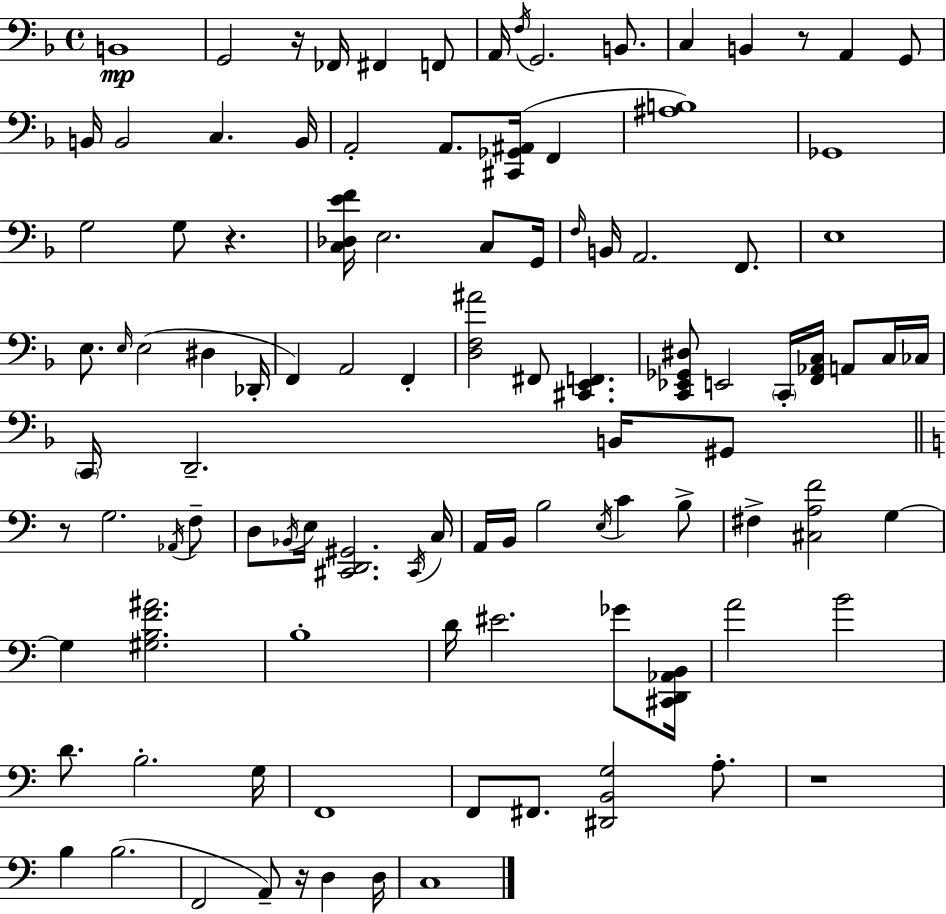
{
  \clef bass
  \time 4/4
  \defaultTimeSignature
  \key d \minor
  b,1\mp | g,2 r16 fes,16 fis,4 f,8 | a,16 \acciaccatura { f16 } g,2. b,8. | c4 b,4 r8 a,4 g,8 | \break b,16 b,2 c4. b,16 | a,2-. a,8. <cis, ges, ais,>16( f,4 | <ais b>1) | ges,1 | \break g2 g8 r4. | <c des e' f'>16 e2. c8 g,16 | \grace { f16 } b,16 a,2. f,8. | e1 | \break e8. \grace { e16 } e2( dis4 des,16-. | f,4) a,2 f,4-. | <d f ais'>2 fis,8 <cis, e, f,>4. | <c, ees, ges, dis>8 e,2 \parenthesize c,16-. <f, aes, c>16 a,8 c16 ces16 | \break \parenthesize c,16 d,2.-- b,16 gis,8 | \bar "||" \break \key c \major r8 g2. \acciaccatura { aes,16 } f8-- | d8 \acciaccatura { bes,16 } e16 <cis, d, gis,>2. \acciaccatura { cis,16 } c16 | a,16 b,16 b2 \acciaccatura { e16 } c'4 b8-> | fis4-> <cis a f'>2 g4~ | \break g4 <gis b f' ais'>2. | b1-. | d'16 eis'2. ges'8 <cis, d, aes, b,>16 | a'2 b'2 | \break d'8. b2.-. g16 | f,1 | f,8 fis,8. <dis, b, g>2 a8.-. | r1 | \break b4 b2.( | f,2 a,8--) r16 d4 d16 | c1 | \bar "|."
}